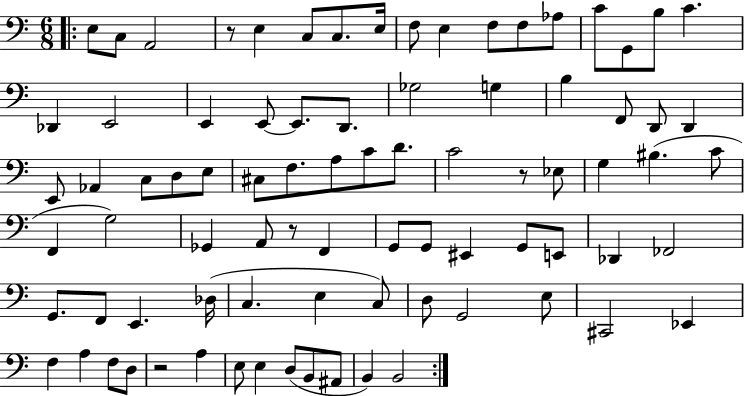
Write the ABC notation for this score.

X:1
T:
M:6/8
L:1/8
K:C clef=bass
|: E, C, A,,4 | z E,2 C, C,3/2 E,/2 | F, E,2 F, F, _A, | C G,, B, C3 |
_D,,2 E,,4 | E,,2 E,,- E,,3/2 D,,3/2 | _G,4 =G,2 | B,2 F,, D,, D,,2 |
E,, _A,,2 C, D, E, | ^C, F,3/2 A, =C D3/2 | C4 z _E, | G,2 (^B,3 C |
F,,2 G,4) | _G,,2 A,, z F,,2 | G,, G,, ^E,,2 G,, =E,, | _D,,2 _F,,4 |
G,,3/2 F,, E,,3 (_D,/2 | C,3 E,2 C,) | D, G,,4 E, | ^C,,4 _E,,2 |
F,2 A,2 F, D, | z4 A,2 | E, E,2 (D, B,, ^A,, | B,,2) B,,4 :|